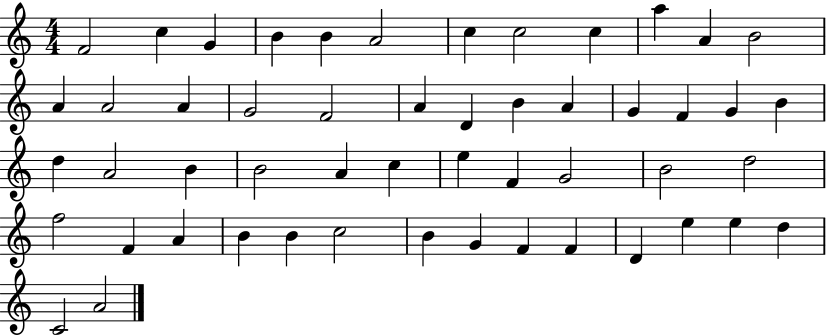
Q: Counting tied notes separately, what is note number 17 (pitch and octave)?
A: F4